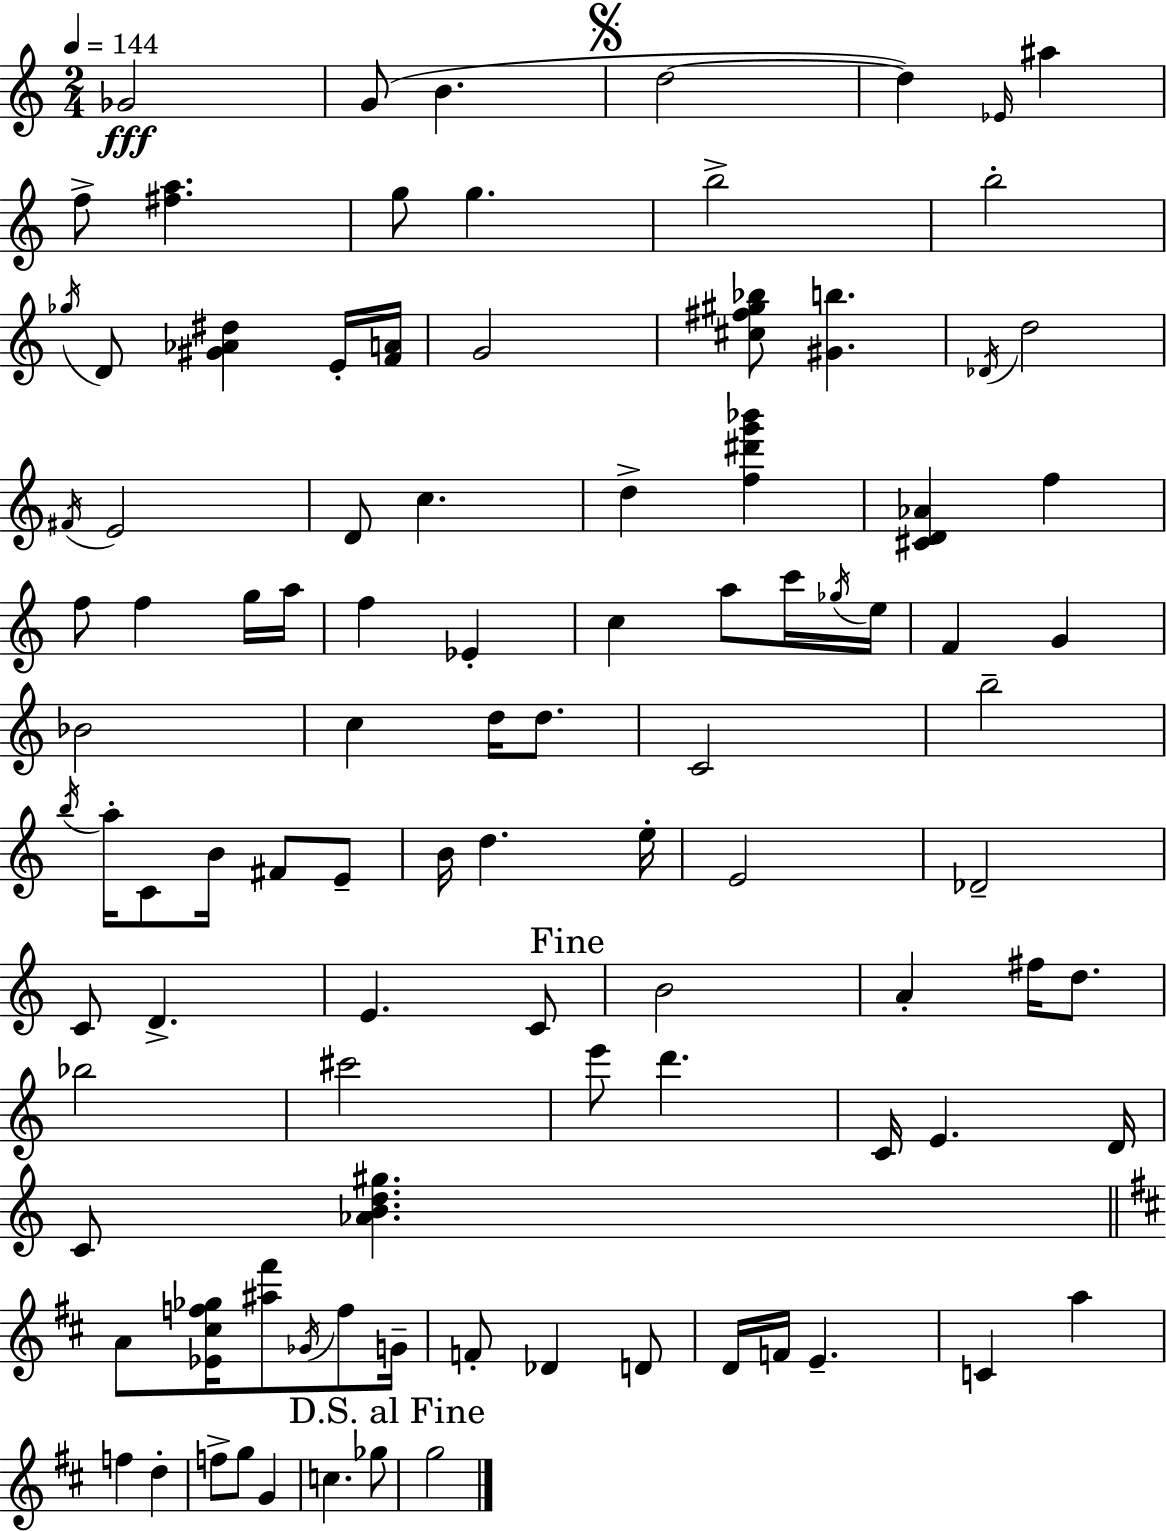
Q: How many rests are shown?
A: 0